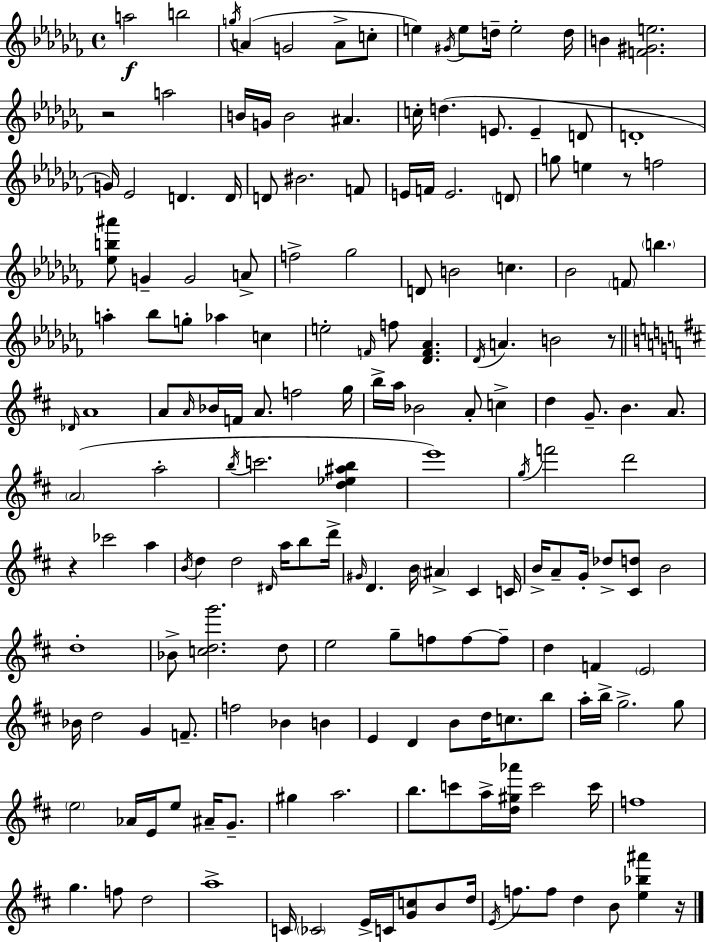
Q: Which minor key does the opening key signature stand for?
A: Ab minor